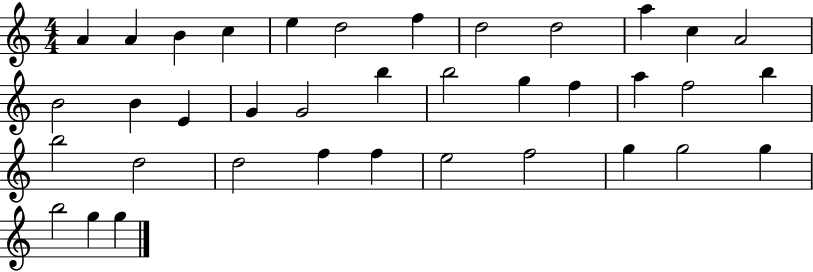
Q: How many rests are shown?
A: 0